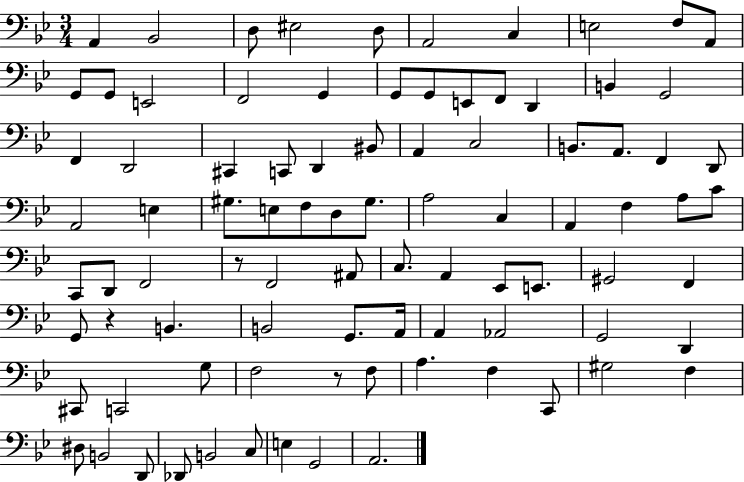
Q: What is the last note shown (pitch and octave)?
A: A2